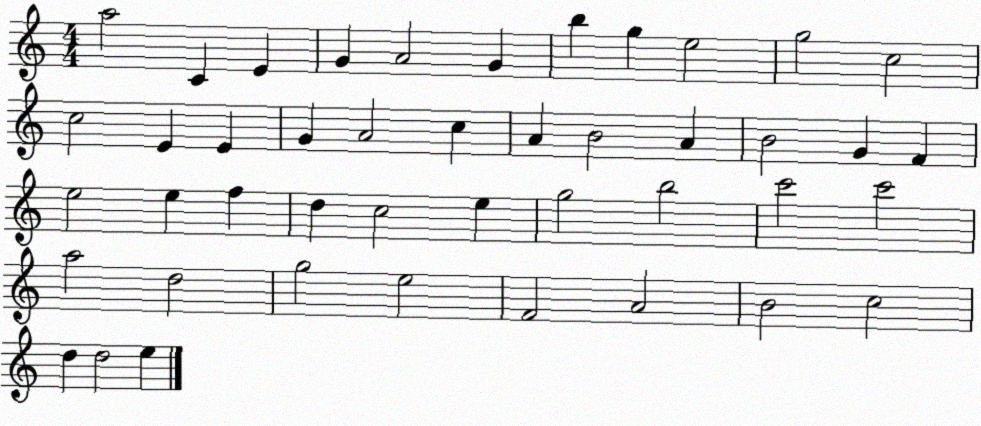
X:1
T:
M:4/4
L:1/8
K:C
a4 C2 E2 | G2 A4 G2 | b2 g2 e4 | g4 c4 |
c4 E2 E2 | G2 A4 c2 | A2 B4 A2 | B4 G2 F2 |
e4 e2 f2 | d2 c4 e2 | g4 b4 | c'4 c'4 |
a4 d4 | g4 e4 | F4 A4 | B4 c4 |
d2 d4 e2 |]